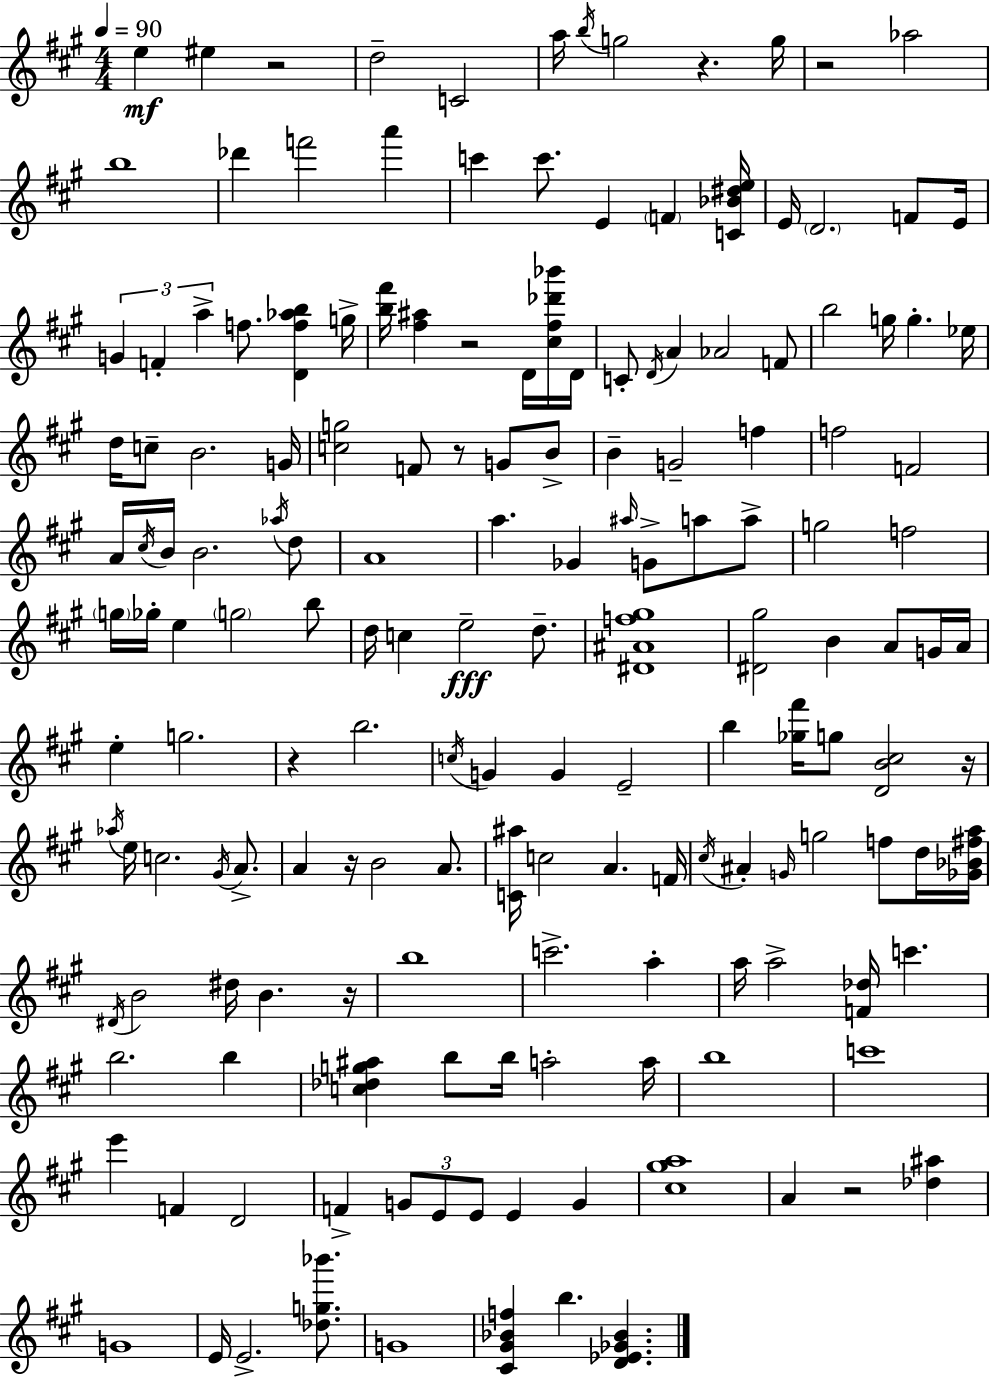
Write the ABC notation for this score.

X:1
T:
M:4/4
L:1/8
Q:1/4=90
K:A
!mf!e2 ^e2 z4 | !tenuto!d4 =C4 | a/2 {/b/2} =g4 z3 =g/2 | z4 _a4 |
b8 | _d'2 =f'4 a'2 | =c'2 =c'3/2 E2 =F2 [=C_B^de]/2 | E/2 D6 =F E/2 |
(3=G2 .=F2 !accent!a2 =f3/2 [D=f_ab]2 !accent!=g/2 | [bf']/2 [f^a]2 z4 D/2 [cf_d'_b']/2 =D/2 | .=C {/D/2} A2 _A4 =F | b4 =g/2 .=g3 _e/2 |
d/2 !tenuto!=c B6 =G/2 | [=c=g]4 =F z =G !accent!B | !tenuto!B2 !tenuto!=G4 =f2 | =f4 =F4 |
A/2 {/c/2} B/2 B6 {/_a/2} d | A8 | a3 _G2 {^a/2} !accent!=G =a !accent!=a | =g4 =f4 |
=g/2 ._g/2 e2 =g4 b | d/2 =c2 !fff!!tenuto!e4 !tenuto!d3/2 | [^D^A=fg]8 | [^Dg]4 B2 A =G/2 A/2 |
.e2 =g6 | z2 b6 | {/=c/2} =G2 =G2 !tenuto!E4 | b2 [_gf']/2 =g [DBc]4 z/2 |
{/_a/2} e/2 =c6 {/G/2} !accent!=A3/2 | A2 z/2 B4 A3/2 | [=C^a]/2 =c4 =A3 =F/2 | {/c/2} .^A2 {=G/2} =g4 =f d/2 [_G_B^f=a]/2 |
{/^D/2} B4 ^d/2 B3 z/2 | b8 | !accent!=c'6 .a2 | a/2 !accent!a4 [=F_d]/2 =c'3 |
b6 b2 | [=c_d=g^a]2 b b/2 .=a4 =a/2 | b8 | =c'8 |
e'2 =F2 D4 | !accent!=F2 (3=G E E E2 =G2 | [cga]8 | A2 z4 [_d^a]2 |
=G8 | E/2 !accent!E6 [_d=g_b']3/2 | =G8 | [CG_B=f]2 =b3 [D_E_G_B]3 |]